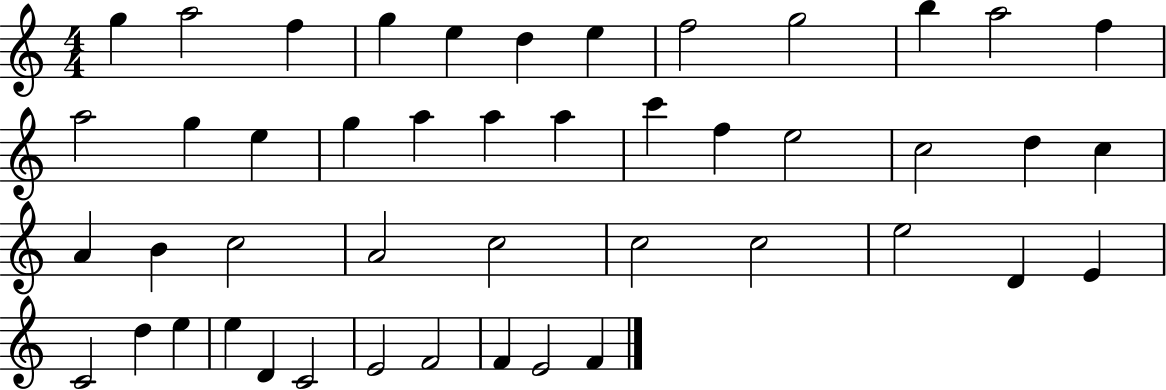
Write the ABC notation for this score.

X:1
T:
M:4/4
L:1/8
K:C
g2 a4 f2 | g2 e2 d2 e2 | f4 g4 | b2 a4 f2 |
a4 g2 e2 | g2 a2 a2 a2 | c'2 f2 e4 | c4 d2 c2 |
A2 B2 c4 | A4 c4 | c4 c4 | e4 D2 E2 |
C4 d2 e2 | e2 D2 C4 | E4 F4 | F2 E4 F2 |]